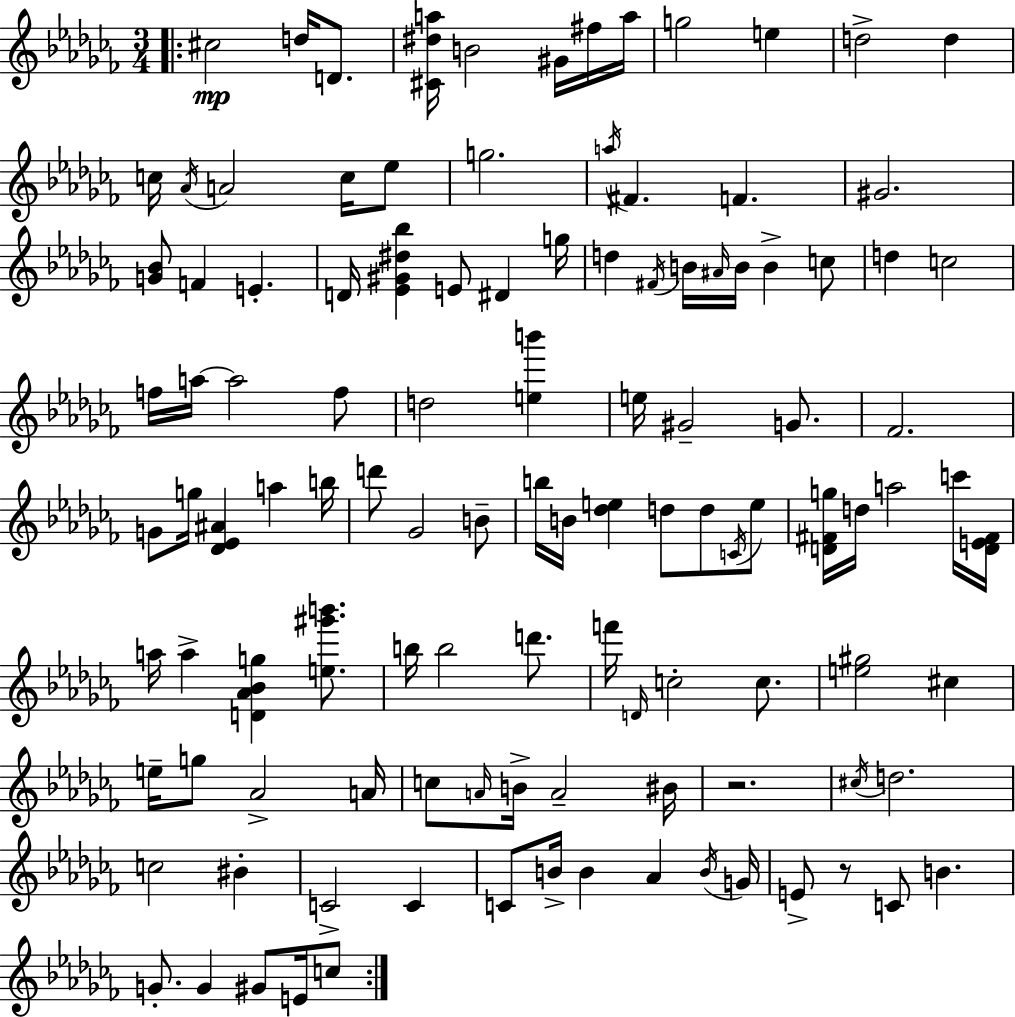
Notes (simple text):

C#5/h D5/s D4/e. [C#4,D#5,A5]/s B4/h G#4/s F#5/s A5/s G5/h E5/q D5/h D5/q C5/s {Ab4/s} A4/h C5/s Eb5/e G5/h. {A5/s} F#4/q. F4/q. G#4/h. [G4,Bb4]/e F4/q E4/q. D4/s [Eb4,G#4,D#5,Bb5]/q E4/e D#4/q G5/s D5/q {F#4/s} B4/s {A#4/s} B4/s B4/q C5/e D5/q C5/h F5/s A5/s A5/h F5/e D5/h [E5,B6]/q E5/s G#4/h G4/e. Fb4/h. G4/e G5/s [Db4,Eb4,A#4]/q A5/q B5/s D6/e Gb4/h B4/e B5/s B4/s [Db5,E5]/q D5/e D5/e {C4/s} E5/e [D4,F#4,G5]/s D5/s A5/h C6/s [D4,E4,F#4]/s A5/s A5/q [D4,Ab4,Bb4,G5]/q [E5,G#6,B6]/e. B5/s B5/h D6/e. F6/s {D4/s} C5/h C5/e. [E5,G#5]/h C#5/q E5/s G5/e Ab4/h A4/s C5/e {A4/s} B4/s A4/h B#4/s R/h. {C#5/s} D5/h. C5/h B#4/q C4/h C4/q C4/e B4/s B4/q Ab4/q {B4/s} G4/s E4/e R/e C4/e B4/q. G4/e. G4/q G#4/e E4/s C5/e